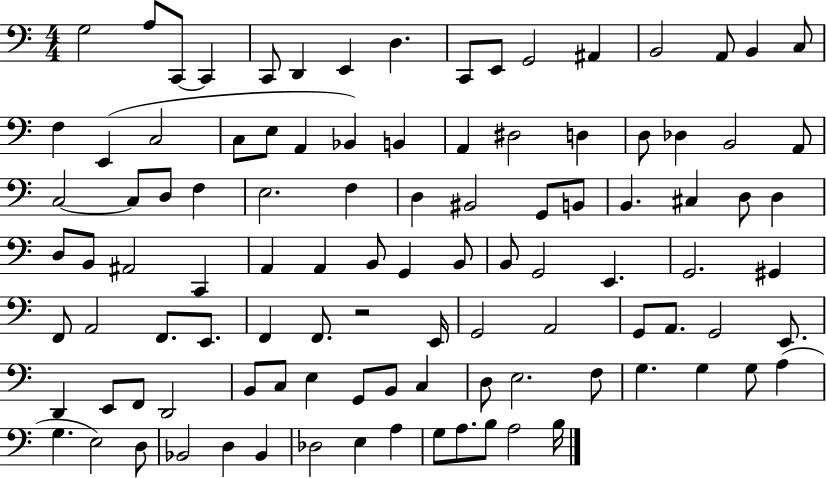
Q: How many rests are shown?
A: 1